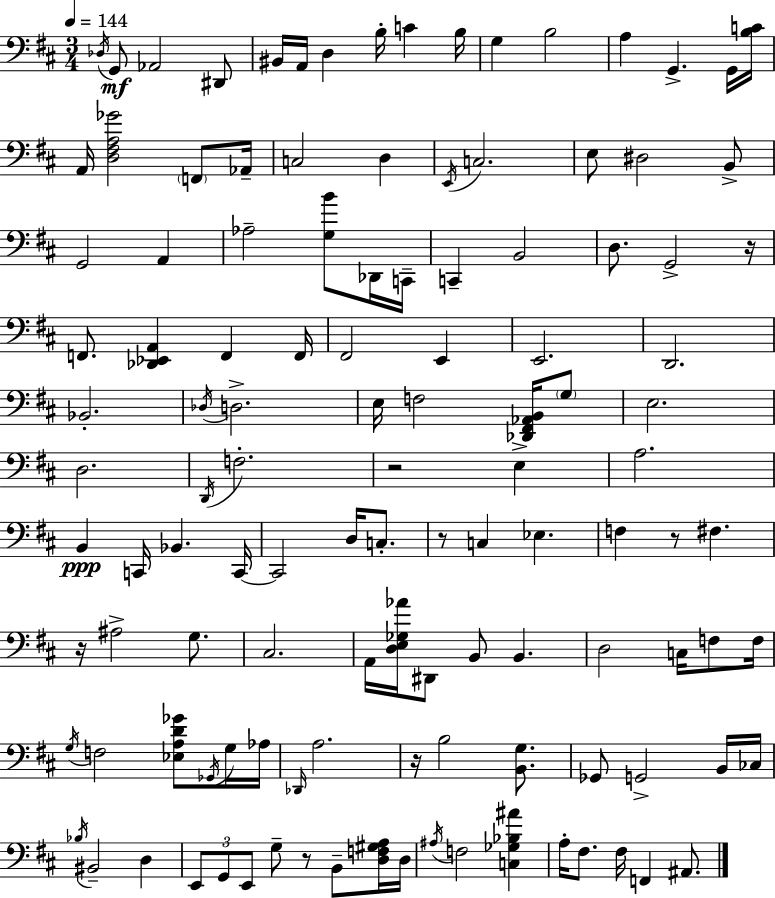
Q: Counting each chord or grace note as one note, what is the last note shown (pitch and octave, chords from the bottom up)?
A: A#2